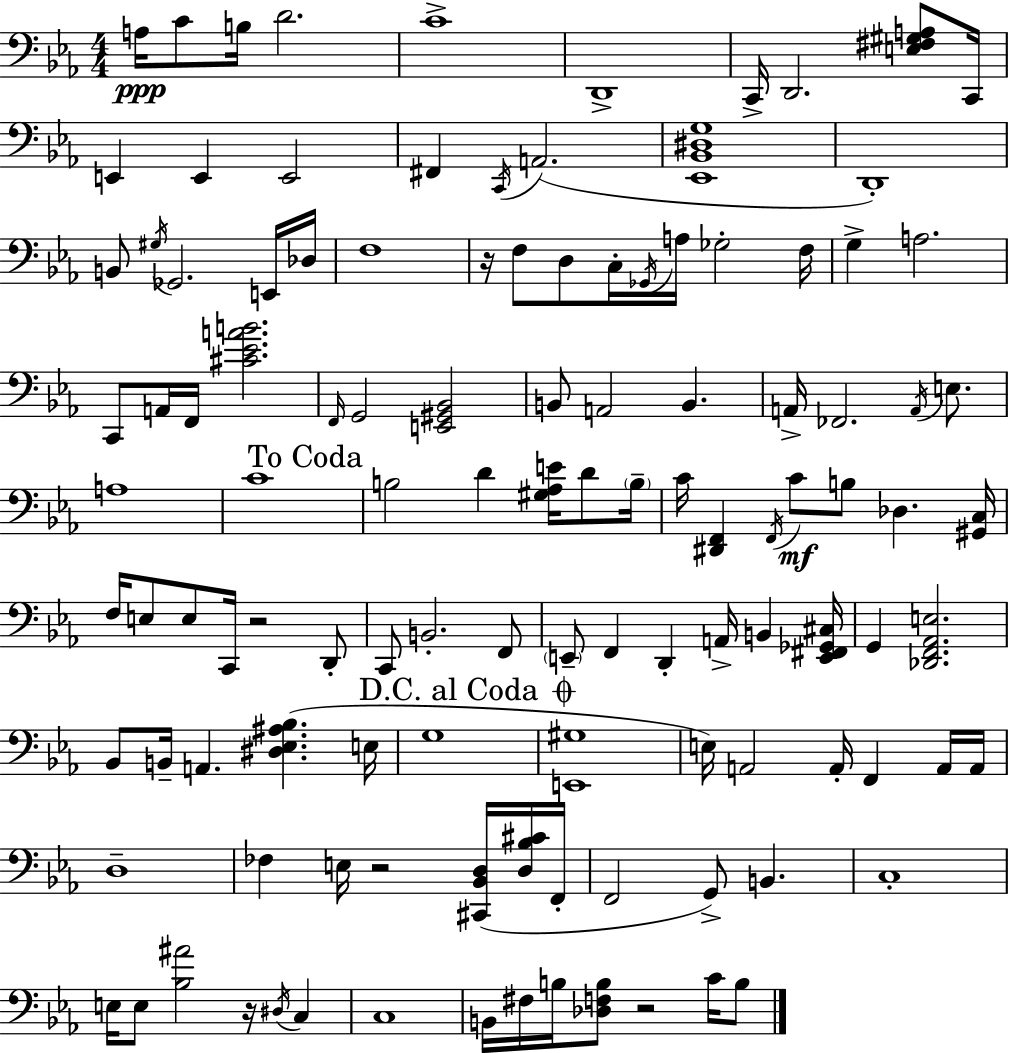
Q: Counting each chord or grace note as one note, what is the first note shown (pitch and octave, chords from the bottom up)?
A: A3